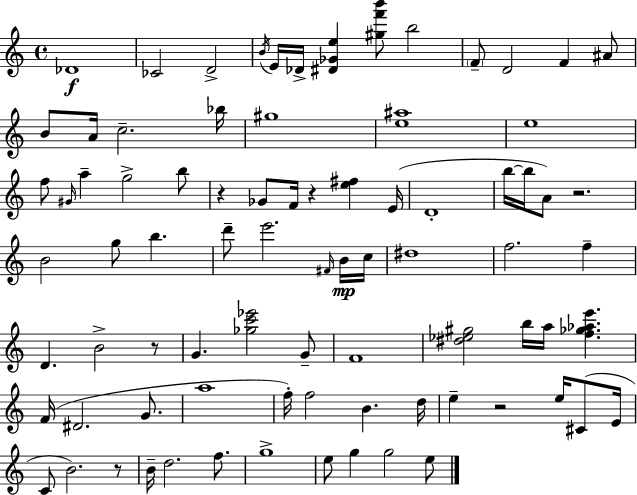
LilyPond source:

{
  \clef treble
  \time 4/4
  \defaultTimeSignature
  \key c \major
  des'1\f | ces'2 d'2-> | \acciaccatura { b'16 } e'16 des'16-> <dis' ges' e''>4 <gis'' f''' b'''>8 b''2 | \parenthesize f'8-- d'2 f'4 ais'8 | \break b'8 a'16 c''2.-- bes''16 | gis''1 | <e'' ais''>1 | e''1 | \break f''8 \grace { gis'16 } a''4-- g''2-> b''8 | r4 ges'8 f'16 r4 <e'' fis''>4 e'16( | d'1-. | b''16~ b''16 a'8) r2. | \break b'2 g''8 b''4. | d'''8-- e'''2. \grace { fis'16 }\mp b'16 c''16 | dis''1 | f''2. f''4-- | \break d'4. b'2-> r8 | g'4. <ges'' c''' ees'''>2 g'8-- | f'1 | <dis'' ees'' gis''>2 b''16 a''16 <f'' ges'' aes'' e'''>4. | \break f'16( dis'2. g'8. | a''1 | f''16-.) f''2 b'4. d''16 | e''4-- r2 e''16 cis'8( e'16 | \break c'8 b'2.) r8 | b'16-- d''2. f''8. | g''1-> | e''8 g''4 g''2 e''8 | \break \bar "|."
}